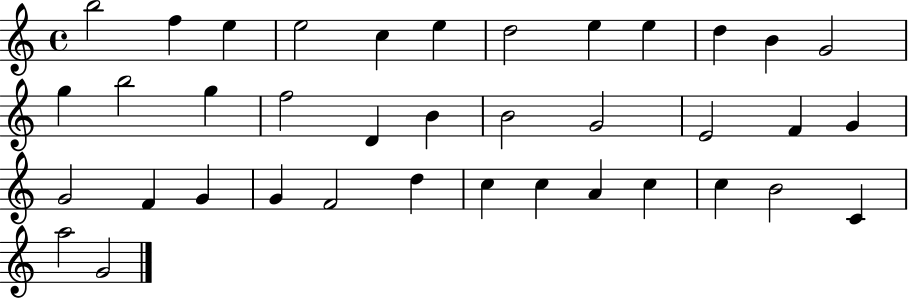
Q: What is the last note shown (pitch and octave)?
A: G4